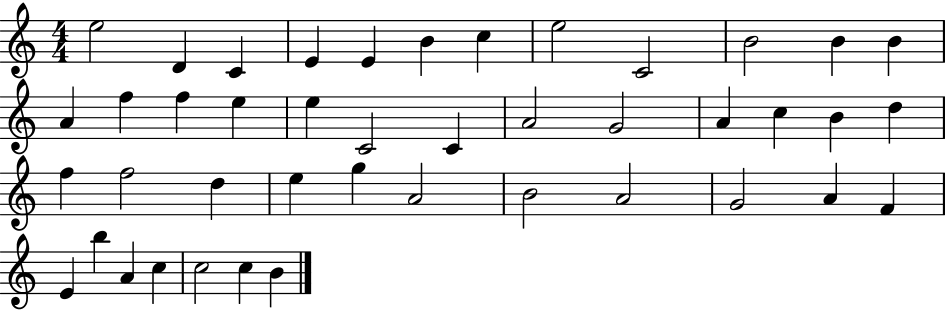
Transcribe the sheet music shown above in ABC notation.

X:1
T:
M:4/4
L:1/8
K:C
e4 D2 C2 | E2 E2 B2 c2 | e4 C4 | B4 B2 B2 |
A2 f2 f2 e2 | e2 C4 C2 | A4 G4 | A2 c2 B2 d2 |
f2 f4 d2 | e2 g2 A4 | B4 A4 | G4 A2 F2 |
E2 b2 A2 c2 | c4 c2 B2 |]